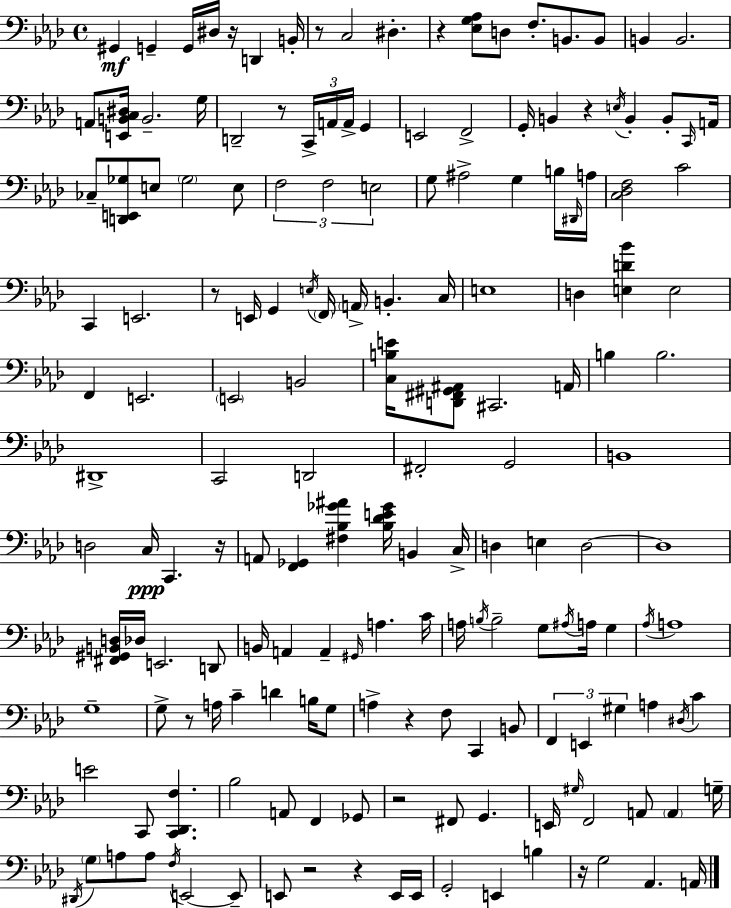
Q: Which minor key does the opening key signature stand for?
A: F minor